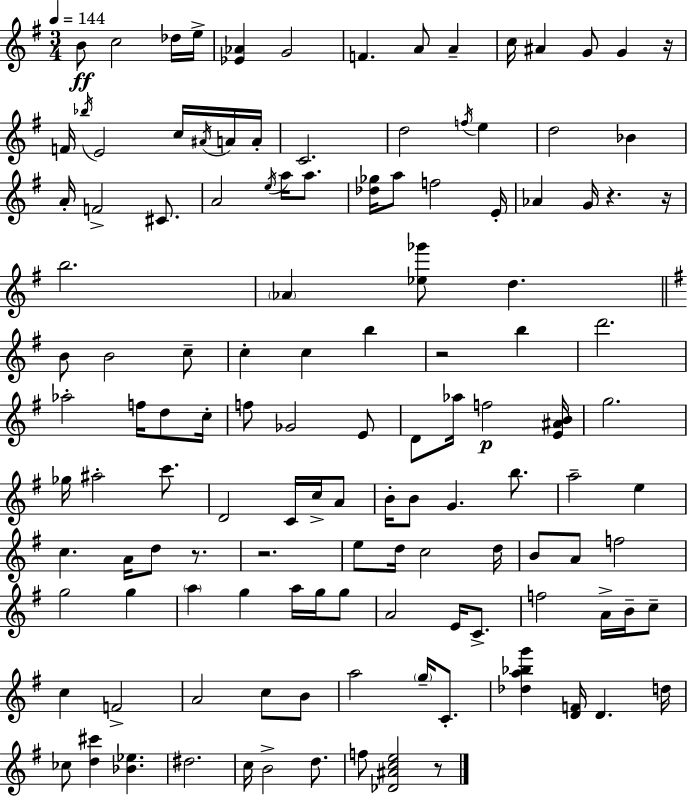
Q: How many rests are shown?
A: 7